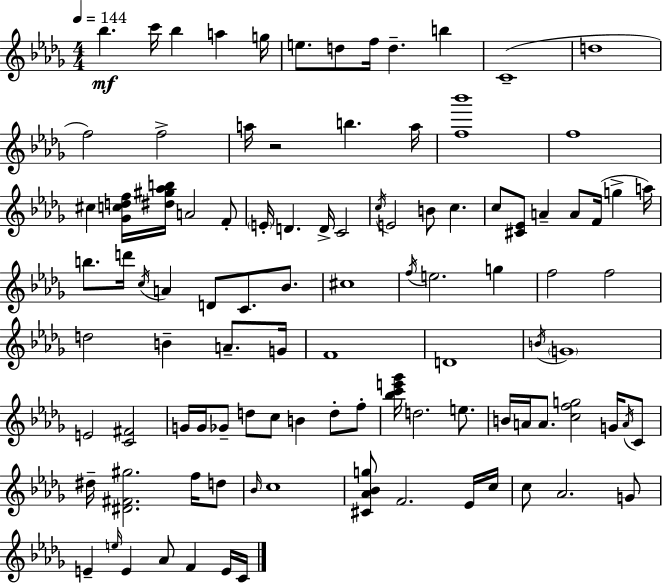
{
  \clef treble
  \numericTimeSignature
  \time 4/4
  \key bes \minor
  \tempo 4 = 144
  bes''4.\mf c'''16 bes''4 a''4 g''16 | e''8. d''8 f''16 d''4.-- b''4 | c'1--( | d''1 | \break f''2) f''2-> | a''16 r2 b''4. a''16 | <f'' bes'''>1 | f''1 | \break cis''4 <ges' c'' d'' f''>16 <dis'' gis'' aes'' b''>16 a'2 f'8-. | \parenthesize e'16-. d'4. d'16-> c'2 | \acciaccatura { c''16 } e'2 b'8 c''4. | c''8 <cis' ees'>8 a'4-- a'8 f'16( g''4-> a''16) | \break b''8. d'''16 \acciaccatura { c''16 } a'4 d'8 c'8. bes'8. | cis''1 | \acciaccatura { f''16 } e''2. g''4 | f''2 f''2 | \break d''2 b'4-- a'8.-- g'16 | f'1 | d'1 | \acciaccatura { b'16 } \parenthesize g'1 | \break e'2 <c' fis'>2 | g'16 g'16 ges'8-- d''8 c''8 b'4 d''8-. f''8-. | <bes'' c''' e''' ges'''>16 d''2. e''8. | b'16 a'16 a'8. <c'' f'' g''>2 g'16 \acciaccatura { a'16 } c'8 | \break dis''16-- <dis' fis' gis''>2. f''16 d''8 | \grace { bes'16 } c''1 | <cis' aes' bes' g''>8 f'2. ees'16 c''16 | c''8 aes'2. g'8 | \break e'4-- \grace { e''16 } e'4 aes'8 f'4 e'16 c'16 | \bar "|."
}